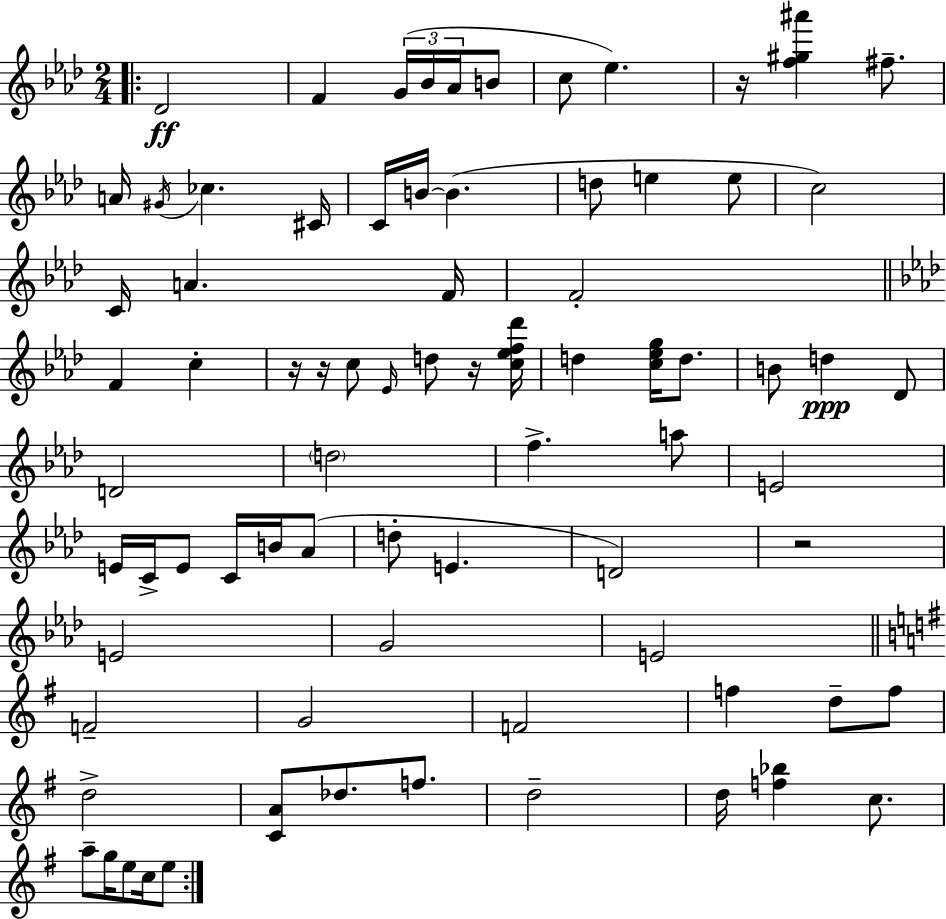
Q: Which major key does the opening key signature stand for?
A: Ab major